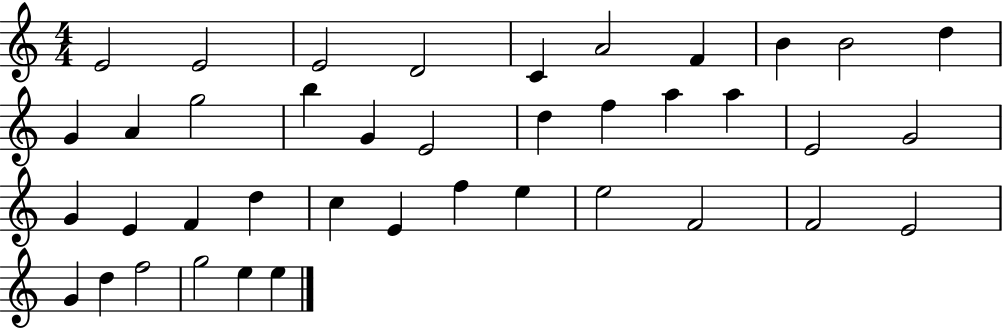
{
  \clef treble
  \numericTimeSignature
  \time 4/4
  \key c \major
  e'2 e'2 | e'2 d'2 | c'4 a'2 f'4 | b'4 b'2 d''4 | \break g'4 a'4 g''2 | b''4 g'4 e'2 | d''4 f''4 a''4 a''4 | e'2 g'2 | \break g'4 e'4 f'4 d''4 | c''4 e'4 f''4 e''4 | e''2 f'2 | f'2 e'2 | \break g'4 d''4 f''2 | g''2 e''4 e''4 | \bar "|."
}